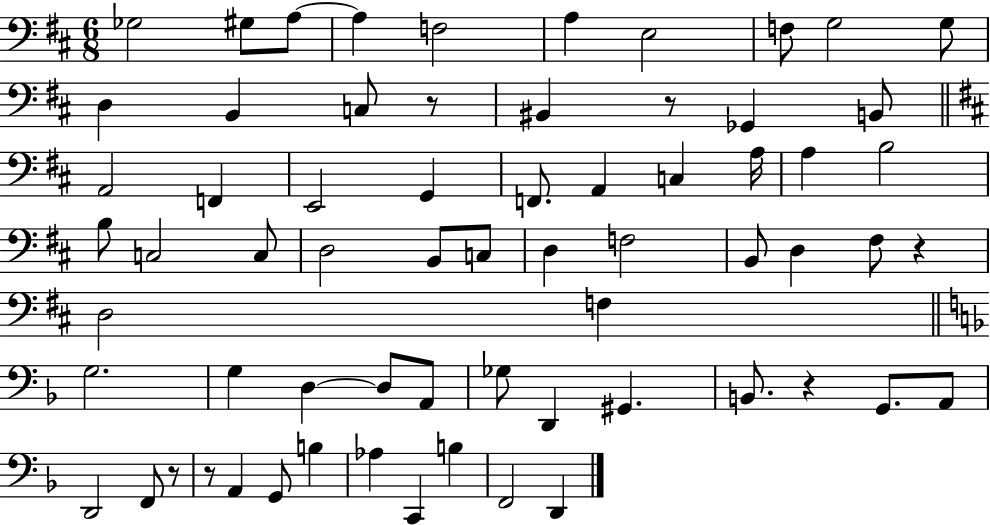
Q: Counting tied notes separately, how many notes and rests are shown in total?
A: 66